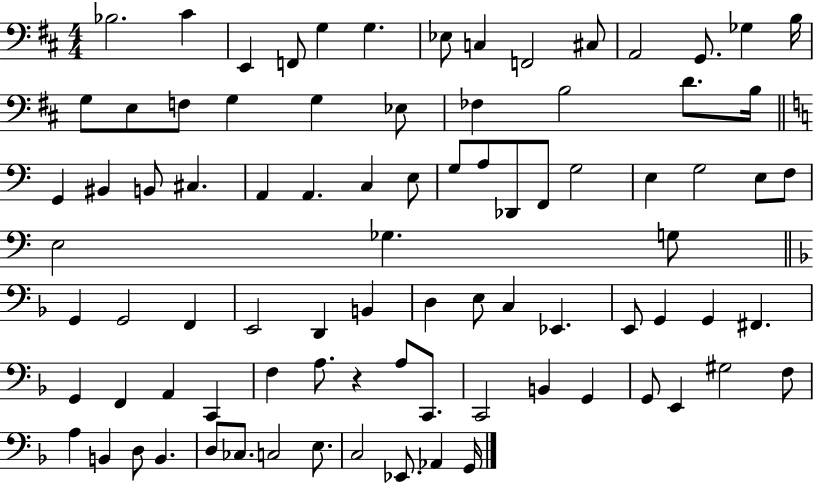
{
  \clef bass
  \numericTimeSignature
  \time 4/4
  \key d \major
  bes2. cis'4 | e,4 f,8 g4 g4. | ees8 c4 f,2 cis8 | a,2 g,8. ges4 b16 | \break g8 e8 f8 g4 g4 ees8 | fes4 b2 d'8. b16 | \bar "||" \break \key c \major g,4 bis,4 b,8 cis4. | a,4 a,4. c4 e8 | g8 a8 des,8 f,8 g2 | e4 g2 e8 f8 | \break e2 ges4. g8 | \bar "||" \break \key f \major g,4 g,2 f,4 | e,2 d,4 b,4 | d4 e8 c4 ees,4. | e,8 g,4 g,4 fis,4. | \break g,4 f,4 a,4 c,4 | f4 a8. r4 a8 c,8. | c,2 b,4 g,4 | g,8 e,4 gis2 f8 | \break a4 b,4 d8 b,4. | d8 ces8. c2 e8. | c2 ees,8. aes,4 g,16 | \bar "|."
}